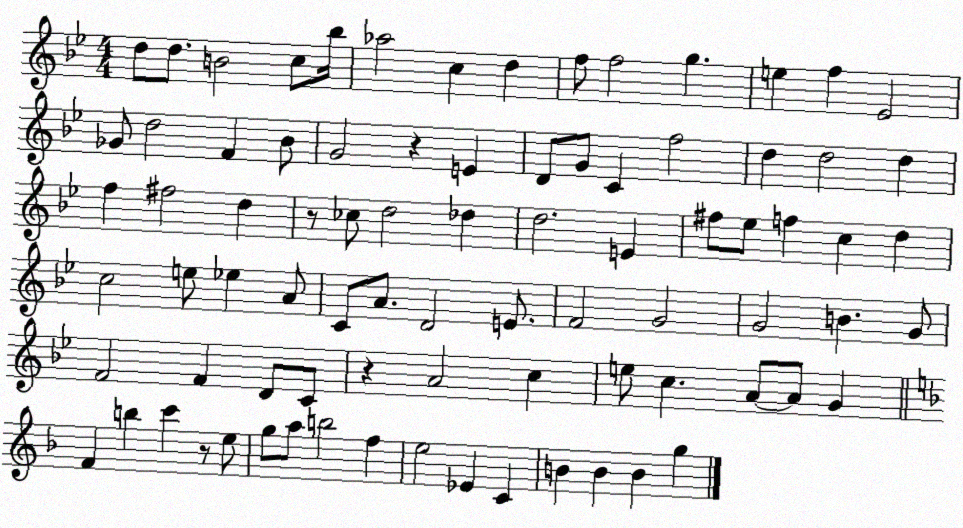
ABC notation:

X:1
T:
M:4/4
L:1/8
K:Bb
d d3/2 =B4 c _b/2 | _a4 c2 d2 | f f4 g3 | =e2 f2 _E4 |
_G d4 F2 B | G4 z2 =E2 | D G C2 f4 | d2 d4 d2 |
f2 ^f4 d2 | z _c d4 _d2 | d6 =E2 | ^f e =f2 c2 d2 |
c4 =e _e2 A | C A3/2 D4 =E3/2 | F4 G4 | G4 =B3 G |
F4 F2 D C | z2 A4 c2 | =e c3 A- A G2 ||
K:F
F2 =b2 c'2 z e | g a =b4 f2 | e4 _E2 C2 | =B2 =B2 =B2 g2 |]